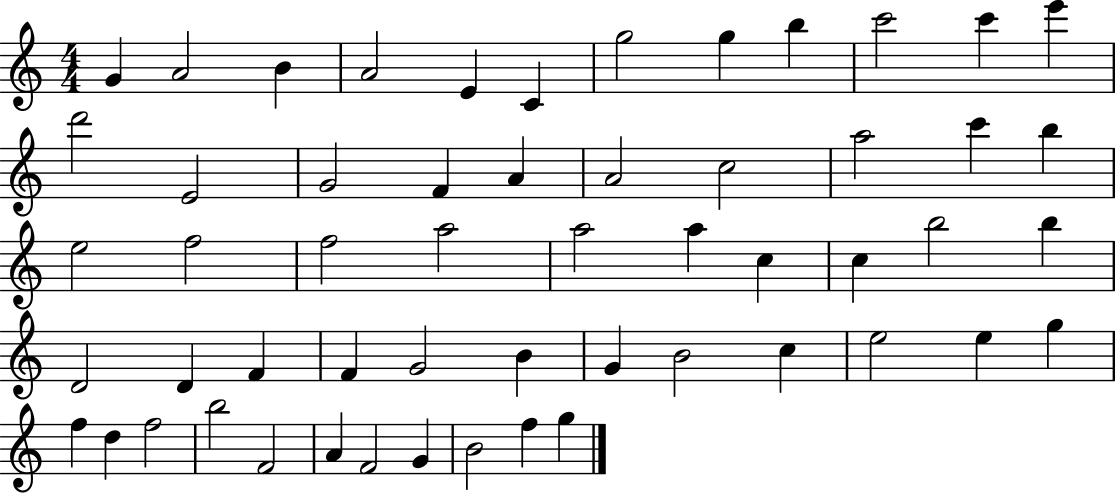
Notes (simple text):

G4/q A4/h B4/q A4/h E4/q C4/q G5/h G5/q B5/q C6/h C6/q E6/q D6/h E4/h G4/h F4/q A4/q A4/h C5/h A5/h C6/q B5/q E5/h F5/h F5/h A5/h A5/h A5/q C5/q C5/q B5/h B5/q D4/h D4/q F4/q F4/q G4/h B4/q G4/q B4/h C5/q E5/h E5/q G5/q F5/q D5/q F5/h B5/h F4/h A4/q F4/h G4/q B4/h F5/q G5/q